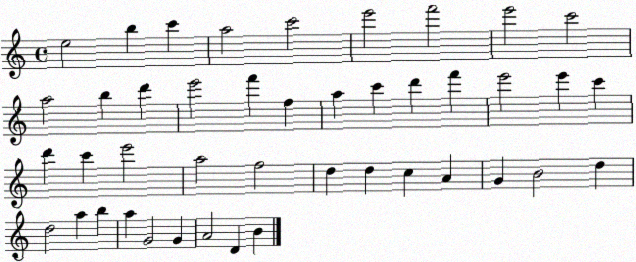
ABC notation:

X:1
T:
M:C
L:1/8
K:C
e4 b2 c'2 | a4 c'4 | e'4 f'4 | e'4 c'4 |
a4 b2 d'2 | e'4 f'2 f2 | a2 c'2 d'2 f'2 | e'4 e'2 c'2 |
d'2 c'2 e'4 | a4 f4 | d2 d2 c2 A2 | G2 B4 d2 |
d4 a2 b2 | a2 G4 G2 | A4 D2 B2 |]